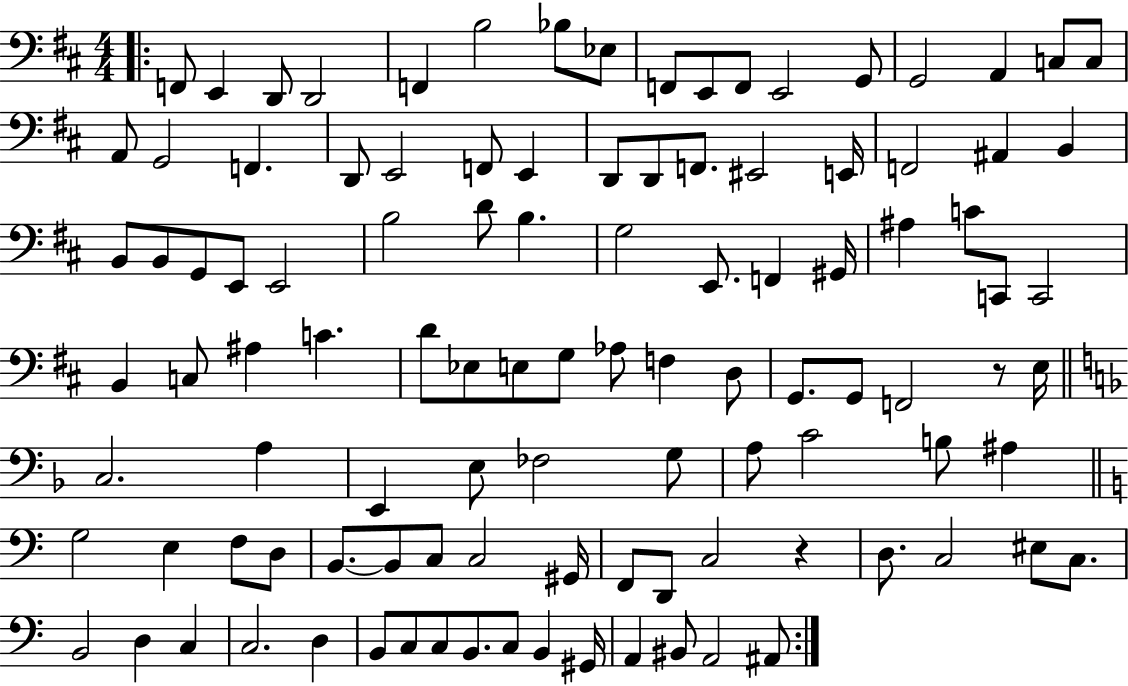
{
  \clef bass
  \numericTimeSignature
  \time 4/4
  \key d \major
  \repeat volta 2 { \bar ".|:" f,8 e,4 d,8 d,2 | f,4 b2 bes8 ees8 | f,8 e,8 f,8 e,2 g,8 | g,2 a,4 c8 c8 | \break a,8 g,2 f,4. | d,8 e,2 f,8 e,4 | d,8 d,8 f,8. eis,2 e,16 | f,2 ais,4 b,4 | \break b,8 b,8 g,8 e,8 e,2 | b2 d'8 b4. | g2 e,8. f,4 gis,16 | ais4 c'8 c,8 c,2 | \break b,4 c8 ais4 c'4. | d'8 ees8 e8 g8 aes8 f4 d8 | g,8. g,8 f,2 r8 e16 | \bar "||" \break \key f \major c2. a4 | e,4 e8 fes2 g8 | a8 c'2 b8 ais4 | \bar "||" \break \key c \major g2 e4 f8 d8 | b,8.~ b,8 c8 c2 gis,16 | f,8 d,8 c2 r4 | d8. c2 eis8 c8. | \break b,2 d4 c4 | c2. d4 | b,8 c8 c8 b,8. c8 b,4 gis,16 | a,4 bis,8 a,2 ais,8 | \break }
}